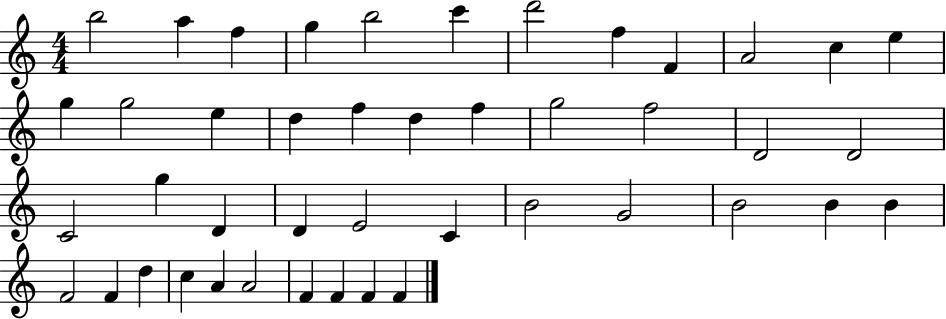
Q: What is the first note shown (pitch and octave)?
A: B5